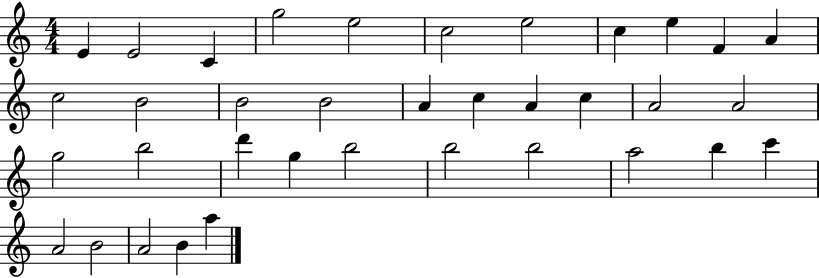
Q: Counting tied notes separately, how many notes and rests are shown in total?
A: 36